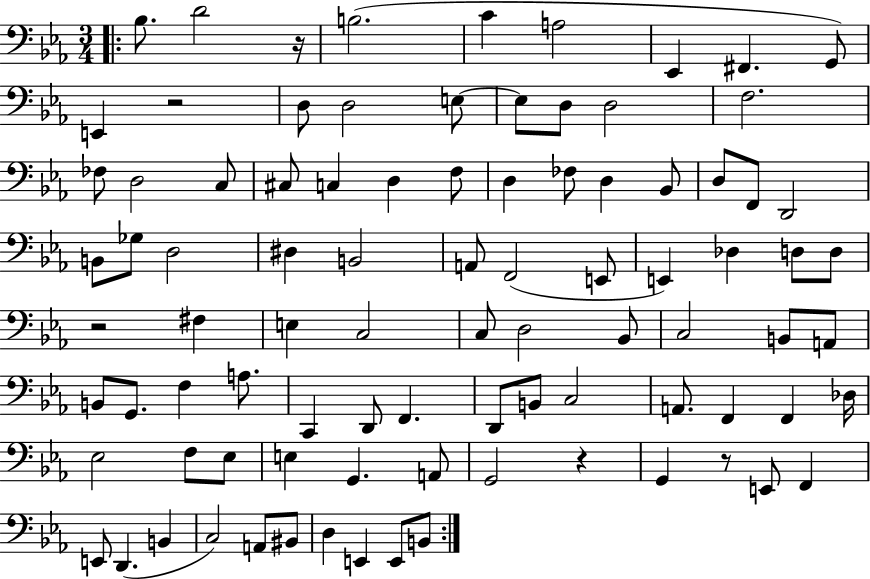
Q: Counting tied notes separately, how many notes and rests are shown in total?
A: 90